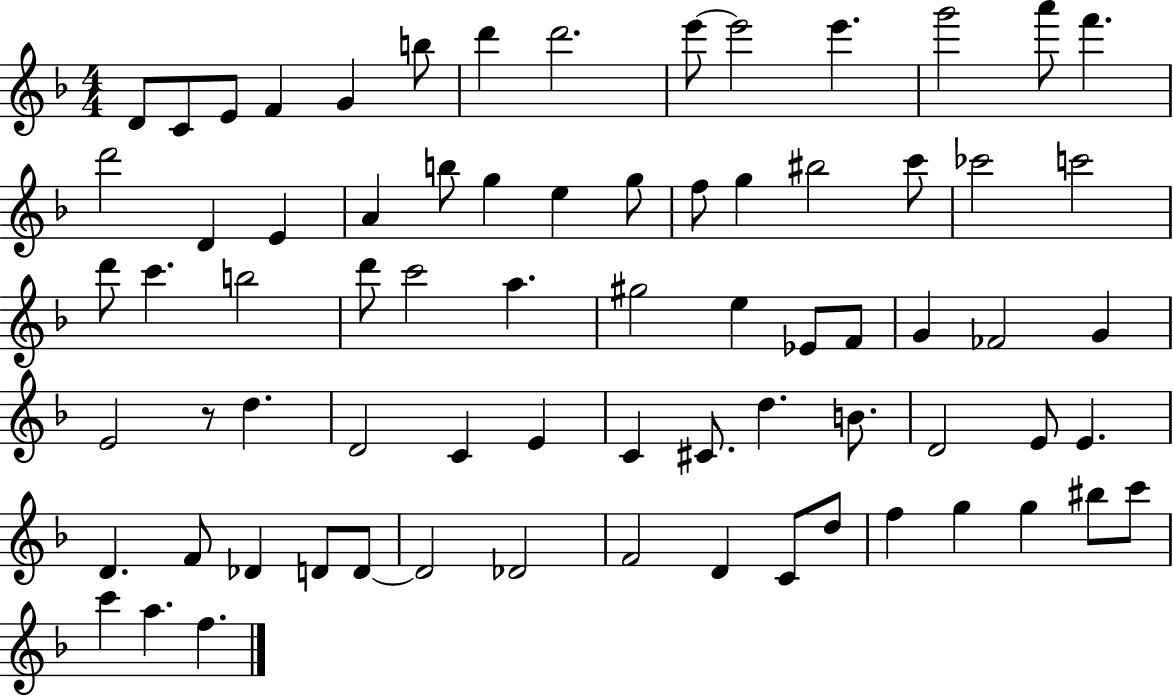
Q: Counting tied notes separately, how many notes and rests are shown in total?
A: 73